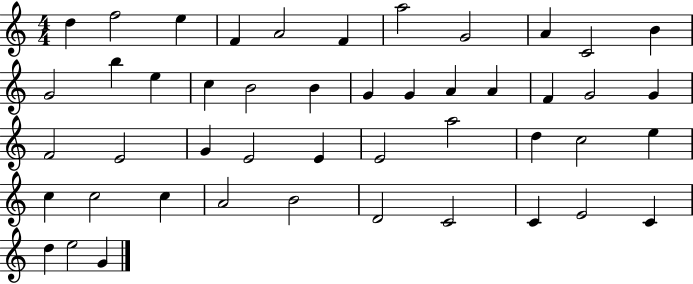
X:1
T:
M:4/4
L:1/8
K:C
d2 f4 e2 | F2 A4 F2 | a4 G4 | A2 C4 B2 |
G4 b2 e2 | c2 B4 B2 | G2 G2 A2 A2 | F2 G4 G2 |
F4 E4 | G2 E4 E2 | E4 a4 | d2 c4 e2 |
c2 c4 c2 | A4 B4 | D4 C4 | C2 E4 C2 |
d2 e4 G2 |]